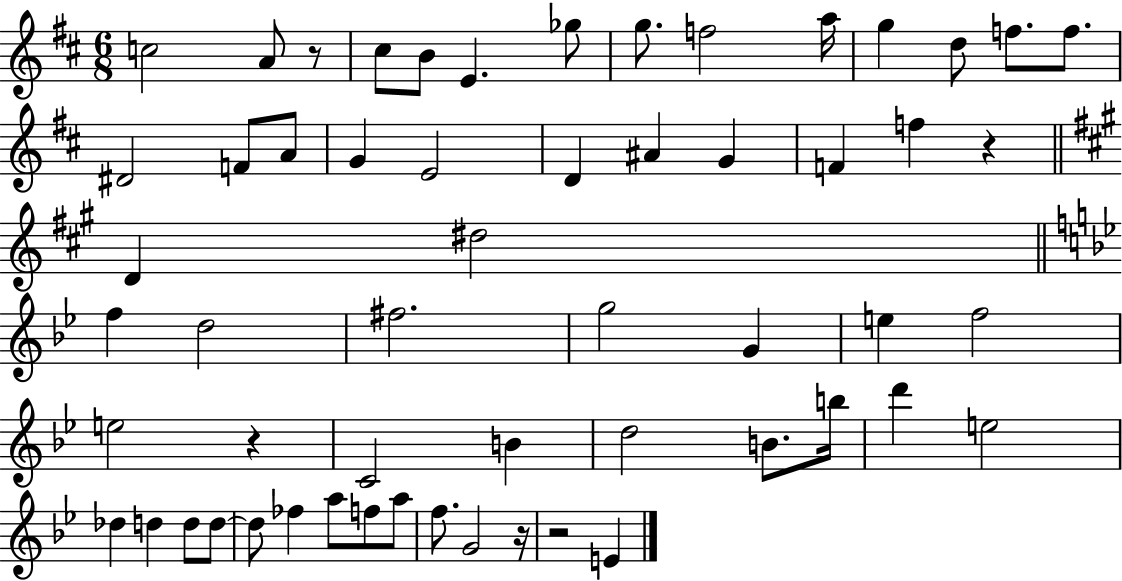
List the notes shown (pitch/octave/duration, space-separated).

C5/h A4/e R/e C#5/e B4/e E4/q. Gb5/e G5/e. F5/h A5/s G5/q D5/e F5/e. F5/e. D#4/h F4/e A4/e G4/q E4/h D4/q A#4/q G4/q F4/q F5/q R/q D4/q D#5/h F5/q D5/h F#5/h. G5/h G4/q E5/q F5/h E5/h R/q C4/h B4/q D5/h B4/e. B5/s D6/q E5/h Db5/q D5/q D5/e D5/e D5/e Fb5/q A5/e F5/e A5/e F5/e. G4/h R/s R/h E4/q